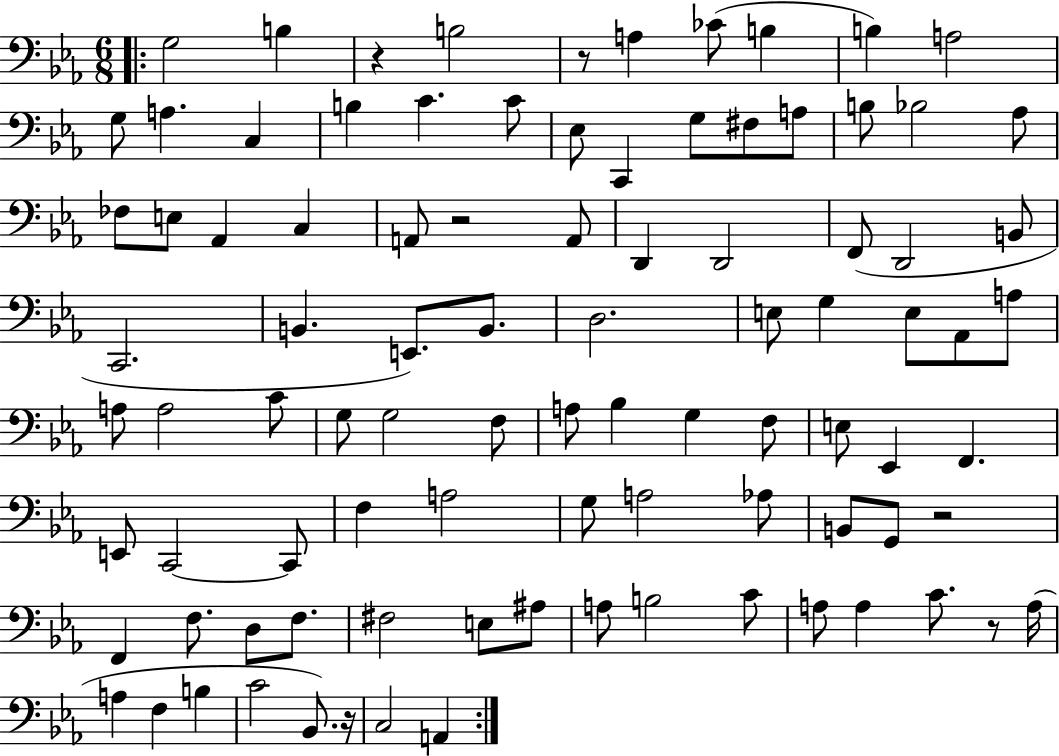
G3/h B3/q R/q B3/h R/e A3/q Cb4/e B3/q B3/q A3/h G3/e A3/q. C3/q B3/q C4/q. C4/e Eb3/e C2/q G3/e F#3/e A3/e B3/e Bb3/h Ab3/e Fb3/e E3/e Ab2/q C3/q A2/e R/h A2/e D2/q D2/h F2/e D2/h B2/e C2/h. B2/q. E2/e. B2/e. D3/h. E3/e G3/q E3/e Ab2/e A3/e A3/e A3/h C4/e G3/e G3/h F3/e A3/e Bb3/q G3/q F3/e E3/e Eb2/q F2/q. E2/e C2/h C2/e F3/q A3/h G3/e A3/h Ab3/e B2/e G2/e R/h F2/q F3/e. D3/e F3/e. F#3/h E3/e A#3/e A3/e B3/h C4/e A3/e A3/q C4/e. R/e A3/s A3/q F3/q B3/q C4/h Bb2/e. R/s C3/h A2/q